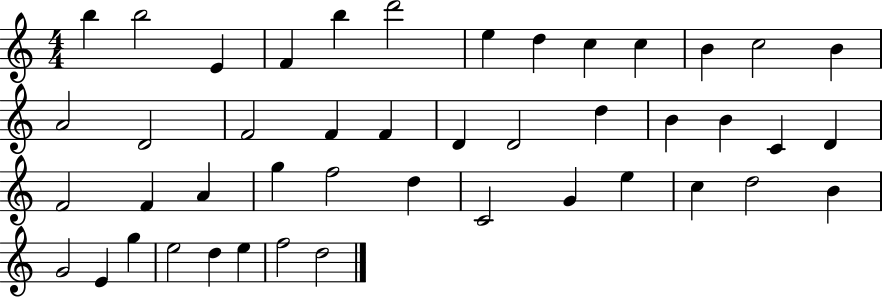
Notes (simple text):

B5/q B5/h E4/q F4/q B5/q D6/h E5/q D5/q C5/q C5/q B4/q C5/h B4/q A4/h D4/h F4/h F4/q F4/q D4/q D4/h D5/q B4/q B4/q C4/q D4/q F4/h F4/q A4/q G5/q F5/h D5/q C4/h G4/q E5/q C5/q D5/h B4/q G4/h E4/q G5/q E5/h D5/q E5/q F5/h D5/h